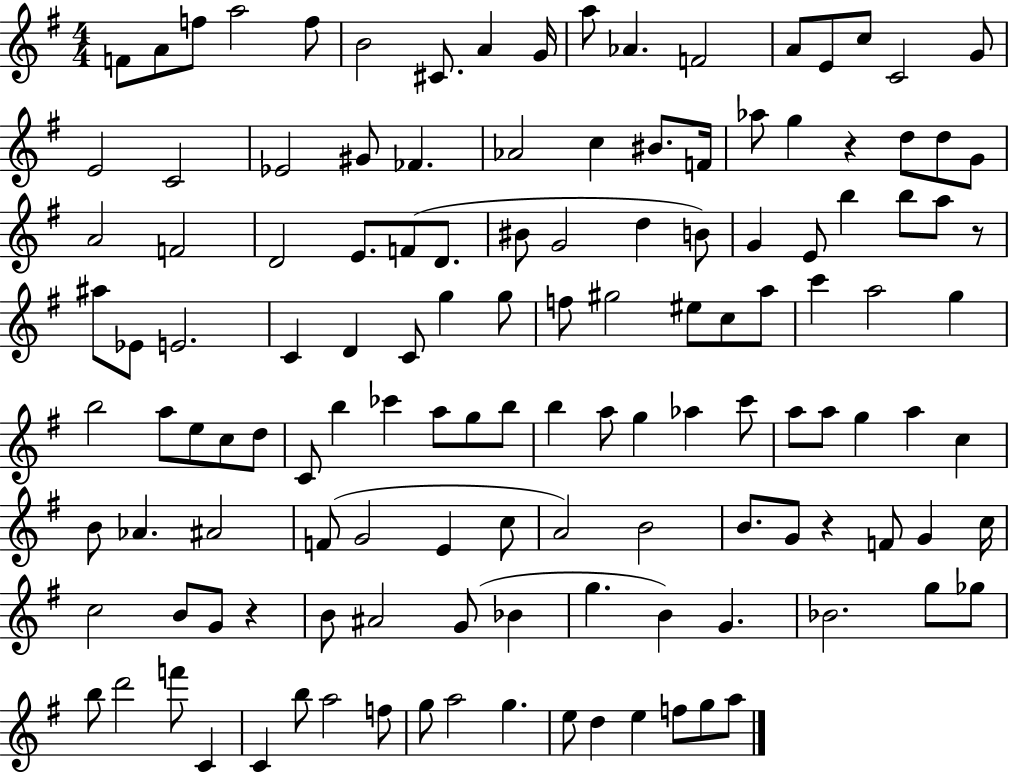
X:1
T:
M:4/4
L:1/8
K:G
=F A =f a4 =f | B4 ^C3/2 A2 G/2 | a _A3 =F4 | A E c C4 G |
E4 C4 | _E4 ^G _F3 | _A4 c2 ^B3/2 =F/2 | _a g2 z2 d d G |
A4 =F4 | D4 E3/2 (=F D3/2 | ^B G4 d2 =B) | G2 E b2 b a z |
^a _E =E6 | C2 D2 C g2 g | =f ^g4 ^e c a | c'2 a4 g2 |
b4 a e c d | C b2 _c'2 a g b | b2 a g2 _a2 c' | a a g2 a2 c2 |
B _A3 ^A4 | (=F G4 E2 c | A4) B4 | B3/2 G z2 =F G2 c/2 |
c4 B G z2 | B ^A4 (G _B2 | g3 B2) G3 | _B6 g _g |
b d'4 =f' C2 | C2 b a4 =f | g a4 g3 | e d2 e2 =f g a |]